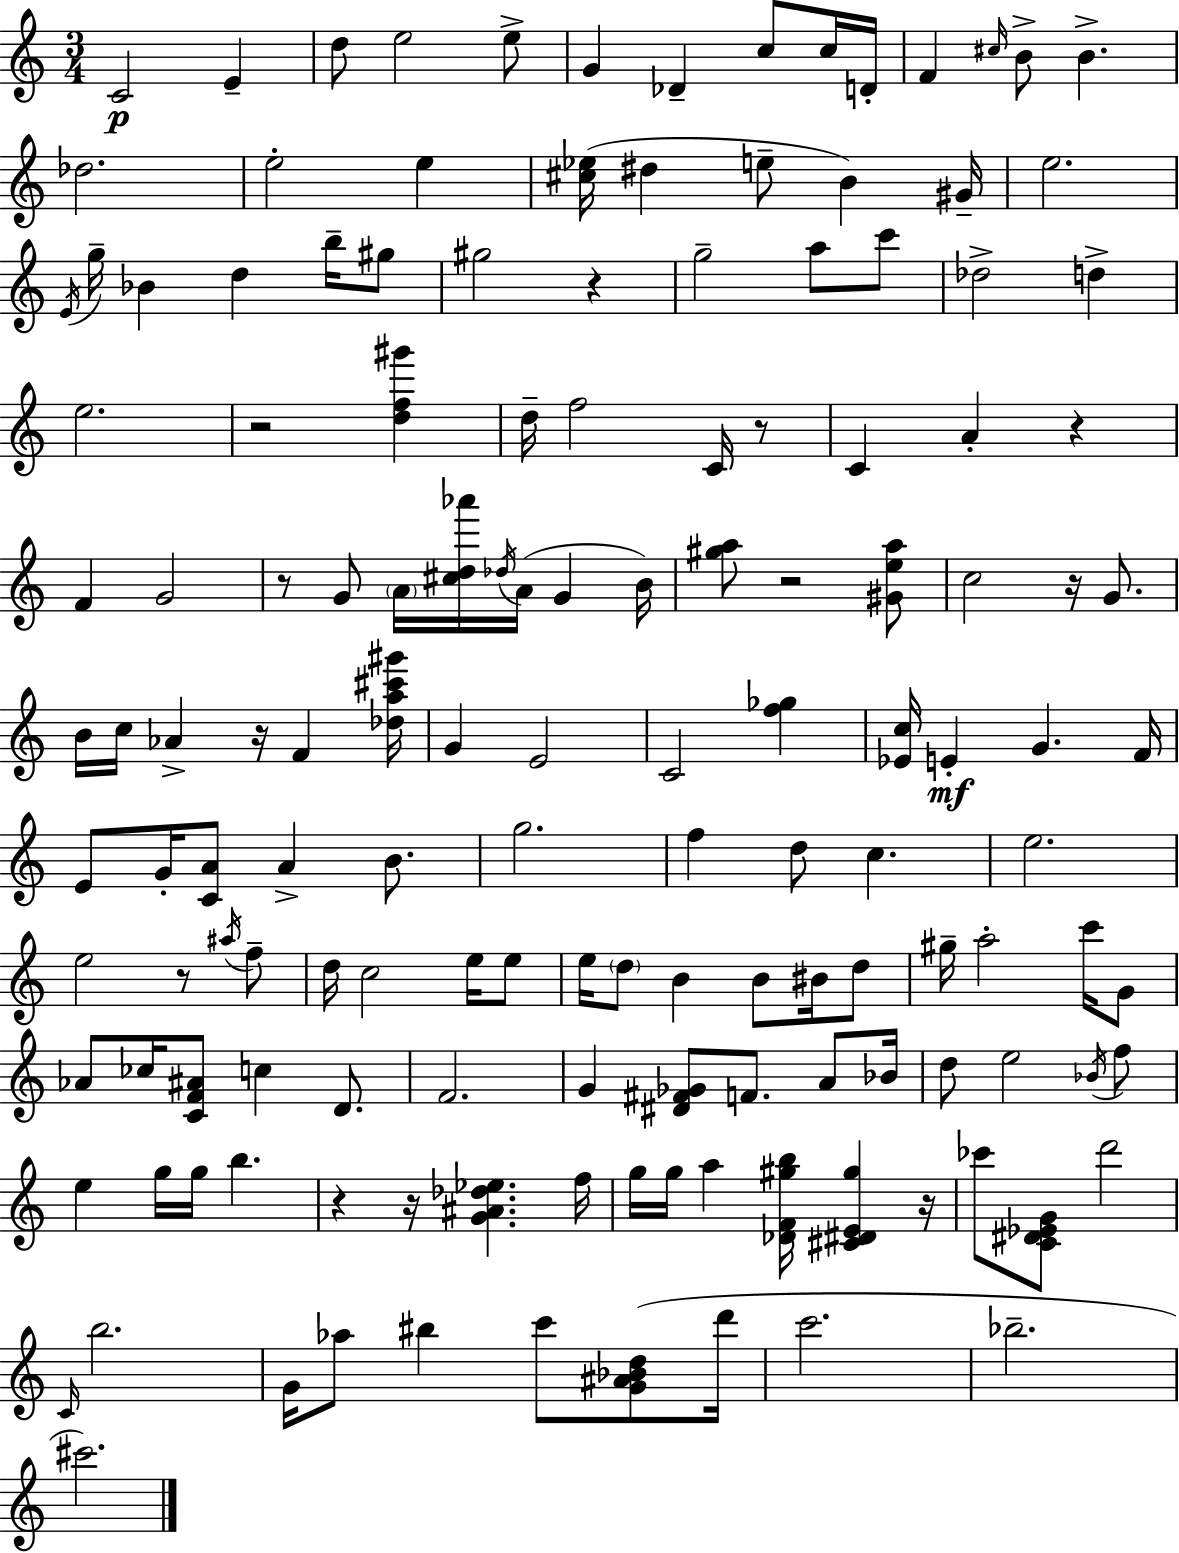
C4/h E4/q D5/e E5/h E5/e G4/q Db4/q C5/e C5/s D4/s F4/q {C#5/s} B4/e B4/q. Db5/h. E5/h E5/q [C#5,Eb5]/s D#5/q E5/e B4/q G#4/s E5/h. {E4/s} G5/s Bb4/q D5/q B5/s G#5/e G#5/h R/q G5/h A5/e C6/e Db5/h D5/q E5/h. R/h [D5,F5,G#6]/q D5/s F5/h C4/s R/e C4/q A4/q R/q F4/q G4/h R/e G4/e A4/s [C#5,D5,Ab6]/s {Db5/s} A4/s G4/q B4/s [G#5,A5]/e R/h [G#4,E5,A5]/e C5/h R/s G4/e. B4/s C5/s Ab4/q R/s F4/q [Db5,A5,C#6,G#6]/s G4/q E4/h C4/h [F5,Gb5]/q [Eb4,C5]/s E4/q G4/q. F4/s E4/e G4/s [C4,A4]/e A4/q B4/e. G5/h. F5/q D5/e C5/q. E5/h. E5/h R/e {A#5/s} F5/e D5/s C5/h E5/s E5/e E5/s D5/e B4/q B4/e B#4/s D5/e G#5/s A5/h C6/s G4/e Ab4/e Cb5/s [C4,F4,A#4]/e C5/q D4/e. F4/h. G4/q [D#4,F#4,Gb4]/e F4/e. A4/e Bb4/s D5/e E5/h {Bb4/s} F5/e E5/q G5/s G5/s B5/q. R/q R/s [G4,A#4,Db5,Eb5]/q. F5/s G5/s G5/s A5/q [Db4,F4,G#5,B5]/s [C#4,D#4,E4,G#5]/q R/s Cb6/e [C4,D#4,Eb4,G4]/e D6/h {C4/s} B5/h. G4/s Ab5/e B#5/q C6/e [G4,A#4,Bb4,D5]/e D6/s C6/h. Bb5/h. C#6/h.